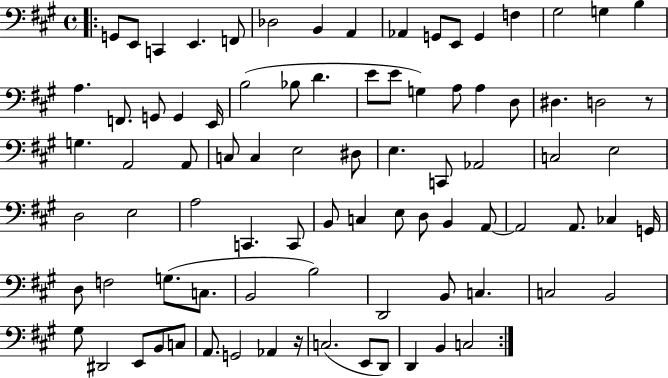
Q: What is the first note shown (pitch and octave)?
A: G2